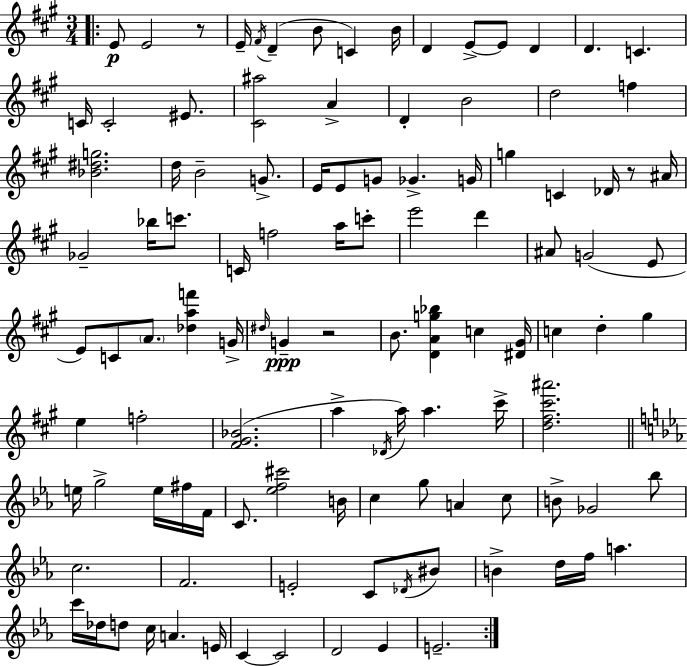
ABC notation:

X:1
T:
M:3/4
L:1/8
K:A
|: !p!E E4 z | !tenuto!E/2 {/F/2} (!tenuto!D2 B =C2) B/2 | D2 !accent!E- E D2 | D3 =C3 |
=C/2 .=C4 ^E3/2 | [C^a]4 !accent!=A2 | .D2 B4 | d4 =f2 |
[_B^d=g]6 | d/2 !tenuto!B4 !accent!=G3/2 | E/2 E =G !accent!_G3 =G/2 | =g2 =C2 _D/2 z ^A/2 |
!tenuto!_G4 _b/2 =c'3/2 | =C/2 =f4 a/2 .=c' | e'4 d'2 | ^A (=G4 E |
E) =C A3/2 [_da=f']2 !accent!=G/2 | {^d/2} !ppp!!tenuto!=G2 z4 | B3/2 [DA=g_b]2 =c2 [^D^G]/2 | =c2 .d2 g2 |
e2 .=f4 | ([FG_B]6 | !accent!a2 {/_D/2} a/2) a3 !accent!c'/2 | [dfc'^a']6 ||
K:Eb
=e/2 !accent!g4 =e/2 ^f/2 =F/2 | C3/2 [ef^c']4 =B/2 | c2 g =A2 c | !accent!=B _G4 _b |
c6 | F6 | .=E4 C {/_D/2} ^B | !accent!=B2 d/2 f/2 =a3 |
c'/2 _d/2 =d c/2 =A3 =E/2 | C2- C4 | D4 E2 | !tenuto!=E6 :|